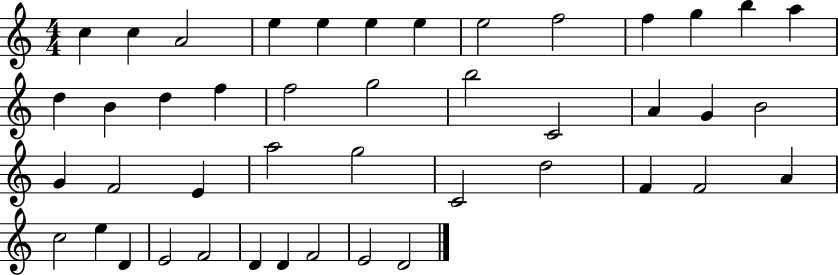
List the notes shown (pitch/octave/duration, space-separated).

C5/q C5/q A4/h E5/q E5/q E5/q E5/q E5/h F5/h F5/q G5/q B5/q A5/q D5/q B4/q D5/q F5/q F5/h G5/h B5/h C4/h A4/q G4/q B4/h G4/q F4/h E4/q A5/h G5/h C4/h D5/h F4/q F4/h A4/q C5/h E5/q D4/q E4/h F4/h D4/q D4/q F4/h E4/h D4/h